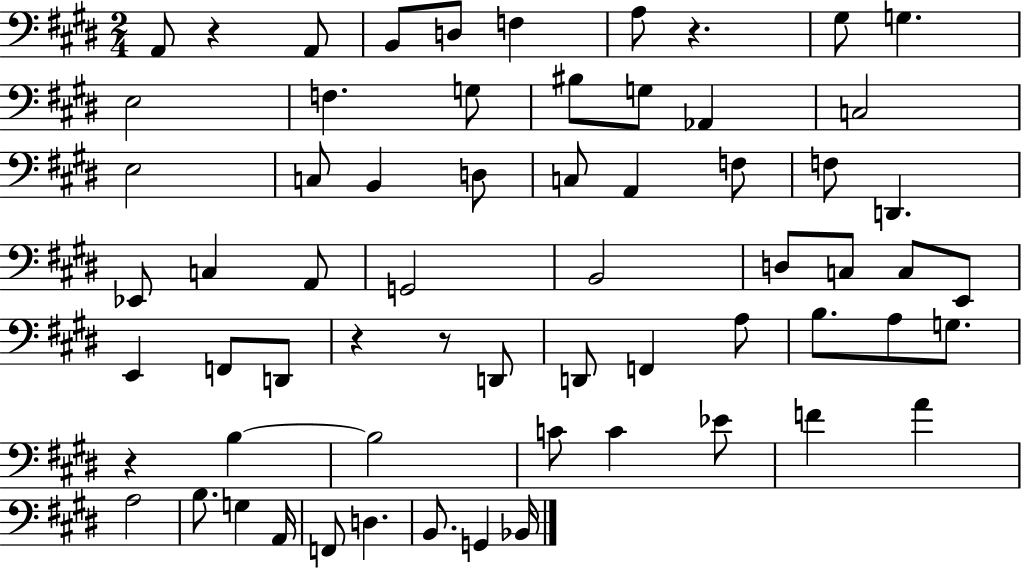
{
  \clef bass
  \numericTimeSignature
  \time 2/4
  \key e \major
  a,8 r4 a,8 | b,8 d8 f4 | a8 r4. | gis8 g4. | \break e2 | f4. g8 | bis8 g8 aes,4 | c2 | \break e2 | c8 b,4 d8 | c8 a,4 f8 | f8 d,4. | \break ees,8 c4 a,8 | g,2 | b,2 | d8 c8 c8 e,8 | \break e,4 f,8 d,8 | r4 r8 d,8 | d,8 f,4 a8 | b8. a8 g8. | \break r4 b4~ | b2 | c'8 c'4 ees'8 | f'4 a'4 | \break a2 | b8. g4 a,16 | f,8 d4. | b,8. g,4 bes,16 | \break \bar "|."
}